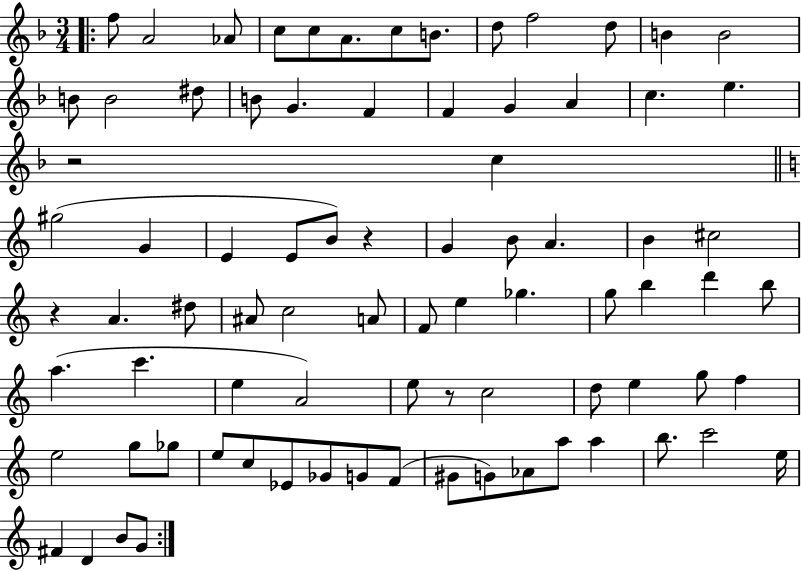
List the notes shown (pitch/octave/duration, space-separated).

F5/e A4/h Ab4/e C5/e C5/e A4/e. C5/e B4/e. D5/e F5/h D5/e B4/q B4/h B4/e B4/h D#5/e B4/e G4/q. F4/q F4/q G4/q A4/q C5/q. E5/q. R/h C5/q G#5/h G4/q E4/q E4/e B4/e R/q G4/q B4/e A4/q. B4/q C#5/h R/q A4/q. D#5/e A#4/e C5/h A4/e F4/e E5/q Gb5/q. G5/e B5/q D6/q B5/e A5/q. C6/q. E5/q A4/h E5/e R/e C5/h D5/e E5/q G5/e F5/q E5/h G5/e Gb5/e E5/e C5/e Eb4/e Gb4/e G4/e F4/e G#4/e G4/e Ab4/e A5/e A5/q B5/e. C6/h E5/s F#4/q D4/q B4/e G4/e